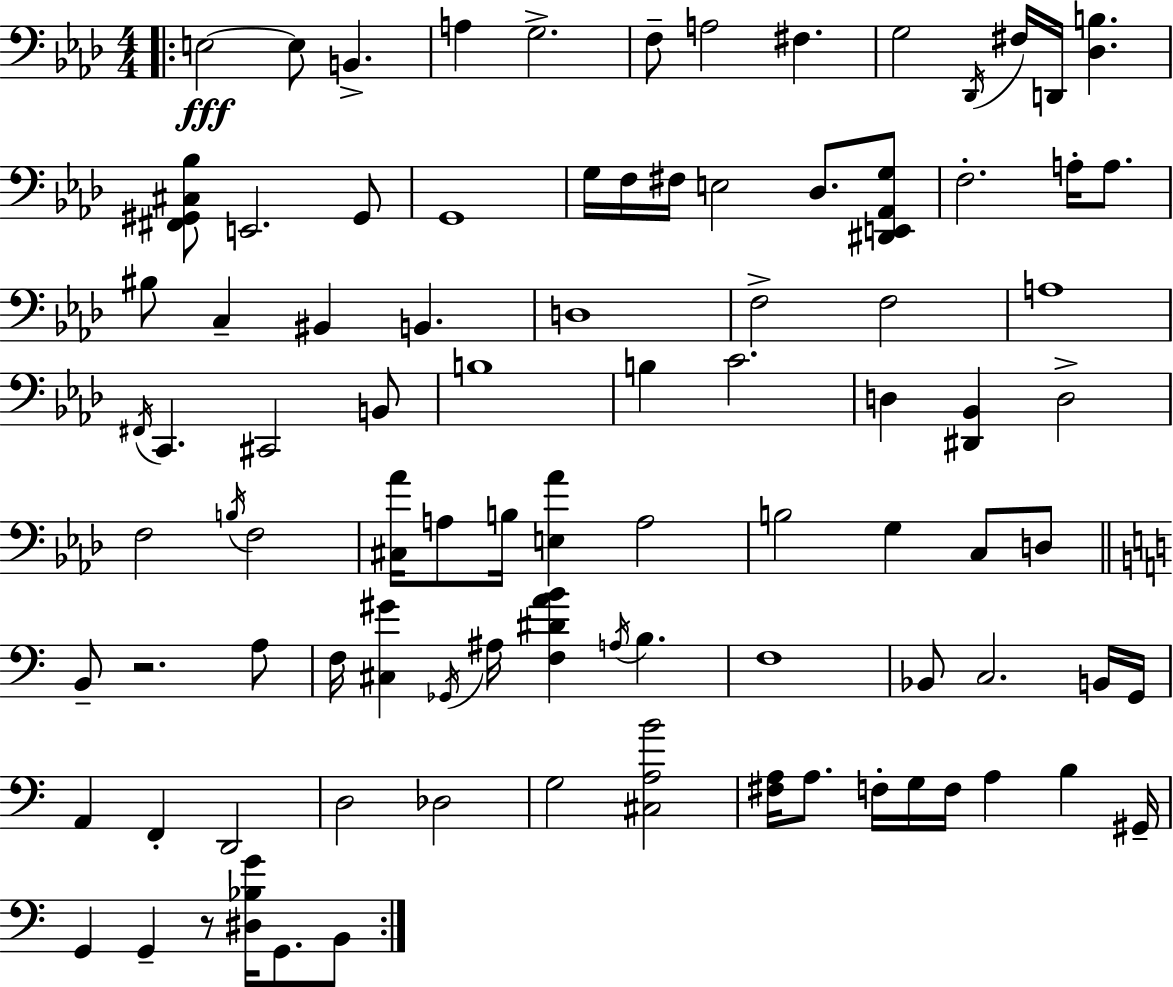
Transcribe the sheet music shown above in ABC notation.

X:1
T:
M:4/4
L:1/8
K:Ab clef=bass
|: !fff!=E,4- =E, !accent!=B,,3 | =A,2 !accent!G,6 | !tenuto!F, =A,4 ^F,3 | G,4 {/D,,/2} ^F,/2 =D,,/2 [_D,=B,]3 |
[^F,,^G,,^C,B,] =E,,6 ^G,, | G,,8 | G,/2 F,/2 ^F,/2 =E,4 D,3/2 [^D,,=E,,A,,G,] | .F,6 .=A,/2 =A,3/2 |
^B, !tenuto!C,2 ^B,,2 =B,,3 | =D,8 | !accent!F,4 F,4 | =A,8 |
{/^F,,/2} C,,3 ^C,,4 =B,, | =B,8 | =B,2 C6 | =D,2 [^D,,B,,]2 !accent!=D,4 |
F,4 {/=B,/2} F,4 | [^C,A]/2 =A, =B,/2 [=E,_A]2 =A,4 | =B,4 G,2 C, =D, ||
K:C clef=bass
!tenuto!B,, z6 A, | F,/2 [^C,^G]2 {/_G,,/2} ^A,/2 [F,^D=AB]2 {/=A,/2} B,3 | F,8 | _B,, C,6 =B,,/2 G,,/2 |
A,,2 .F,,2 D,,4 | D,4 _D,4 | G,4 [^C,A,B]4 | [^F,A,]/2 A,3/2 .=F,/2 G,/2 =F,/2 A,2 B,2 !tenuto!^G,,/2 |
G,,2 !tenuto!G,,2 z [^D,_B,G]/2 G,,3/2 =B,, :|